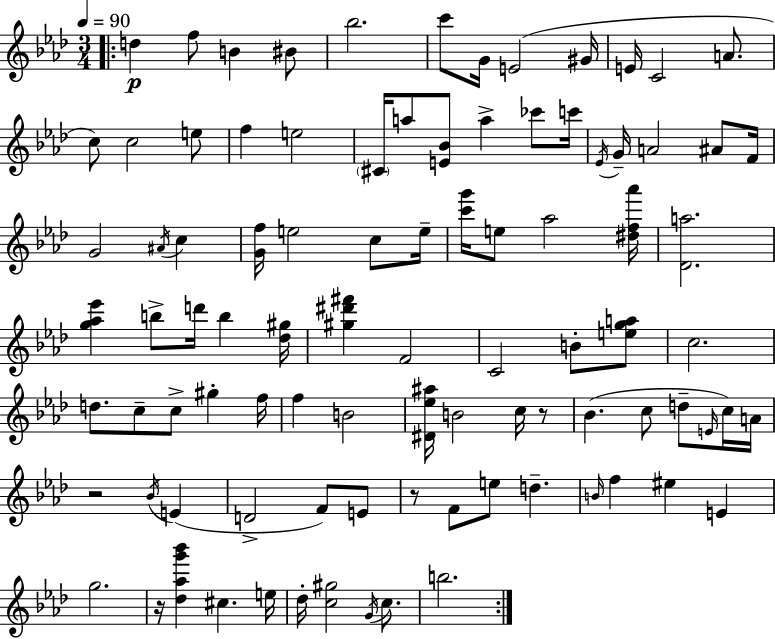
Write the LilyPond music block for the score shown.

{
  \clef treble
  \numericTimeSignature
  \time 3/4
  \key f \minor
  \tempo 4 = 90
  \repeat volta 2 { \bar ".|:" d''4\p f''8 b'4 bis'8 | bes''2. | c'''8 g'16 e'2( gis'16 | e'16 c'2 a'8. | \break c''8) c''2 e''8 | f''4 e''2 | \parenthesize cis'16 a''8 <e' bes'>8 a''4-> ces'''8 c'''16 | \acciaccatura { ees'16 } g'16-- a'2 ais'8 f'16 | \break g'2 \acciaccatura { ais'16 } c''4 | <g' f''>16 e''2 c''8 e''16-- | <c''' g'''>16 e''8 aes''2 <dis'' f'' aes'''>16 | <des' a''>2. | \break <g'' aes'' ees'''>4 b''8-> d'''16 b''4 <des'' gis''>16 | <gis'' dis''' fis'''>4 f'2 | c'2 b'8-. <e'' g'' a''>8 | c''2. | \break d''8. c''8-- c''8-> gis''4-. f''16 | f''4 b'2 | <dis' ees'' ais''>16 b'2 c''16 r8 | bes'4.( c''8 d''8-- \grace { e'16 } c''16) a'16 | \break r2 \acciaccatura { bes'16 }( e'4 | d'2-> f'8) e'8 | r8 f'8 e''8 d''4.-- | \grace { b'16 } f''4 eis''4 e'4 | \break g''2. | r16 <des'' aes'' g''' bes'''>4 cis''4. e''16 | des''16-. <c'' gis''>2 \acciaccatura { g'16 } c''8. | b''2. | \break }
}